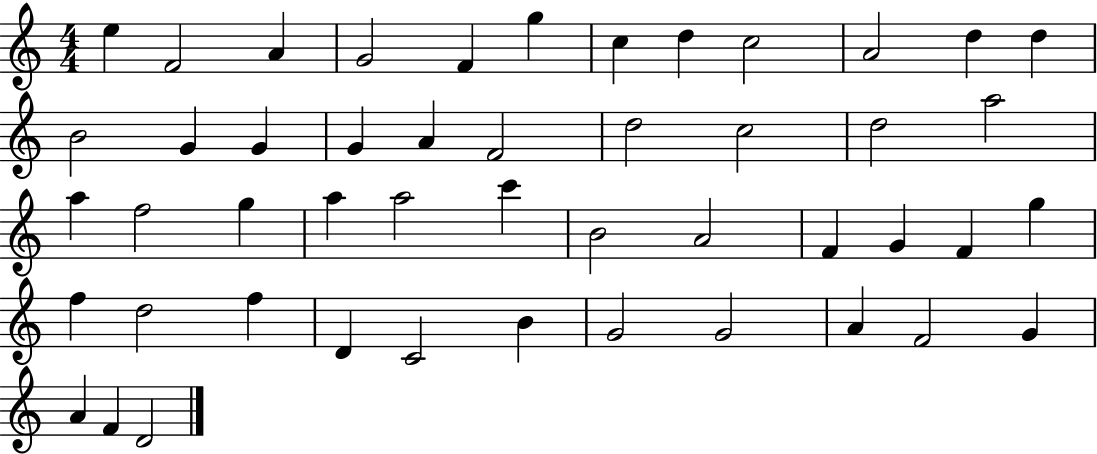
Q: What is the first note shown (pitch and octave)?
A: E5